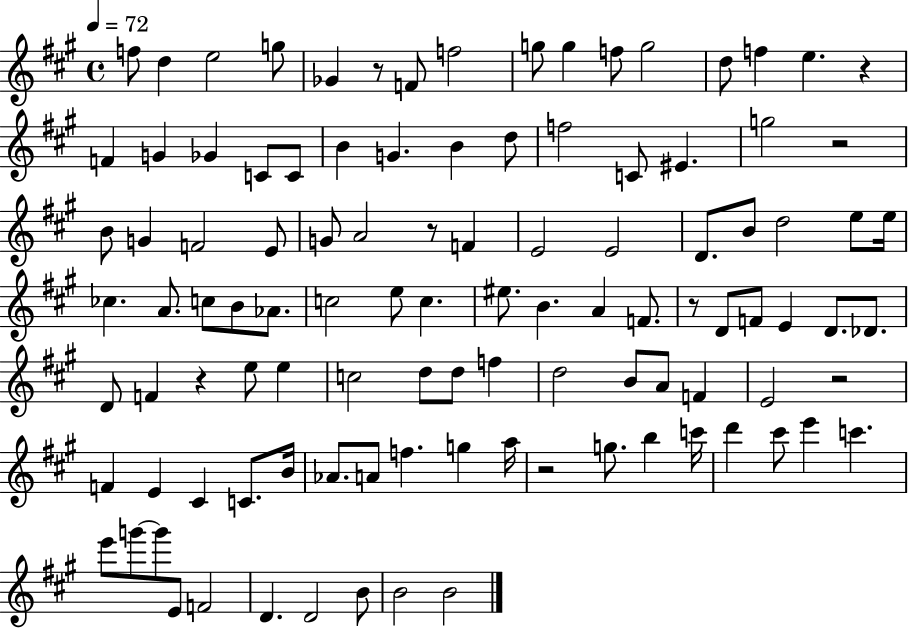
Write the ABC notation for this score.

X:1
T:
M:C
L:1/8
Q:1/4=72
K:A
=f d2 e4 =g | _G2 z =F =f4 | =g =g2 =f =g4 | d =f2 e3 z2 |
=F2 =G2 _G2 =C =C | B2 =G3 B2 d | =f4 =C ^E3 | =g4 z4 |
B =G2 =F4 E | =G A4 z =F2 | E4 E4 | D3/2 B d4 e e/2 |
_c3 A3/2 =c B _A3/2 | =c4 e =c3 | ^e3/2 B3 A2 =F3/2 | z D =F E2 D3/2 _D3/2 |
D =F2 z2 e e2 | =c4 d d =f2 | d4 B A =F2 | E4 z4 |
=F2 E2 C2 =C3/2 B/2 | _A3/2 =A =f3 =g2 =a/2 | z4 =g3/2 b2 =c'/2 | d'2 c' e'2 =c'3 |
e' =g'- =g' E =F4 | D3 D4 B | B4 B4 |]